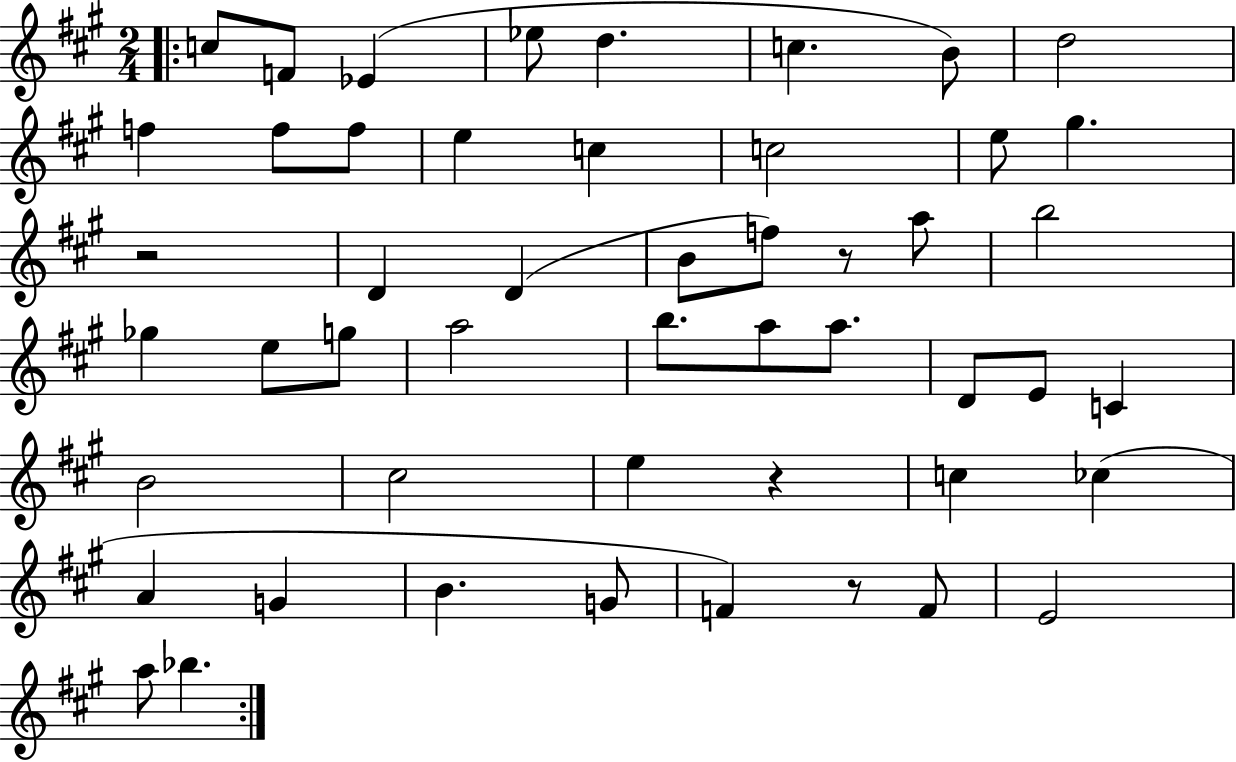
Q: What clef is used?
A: treble